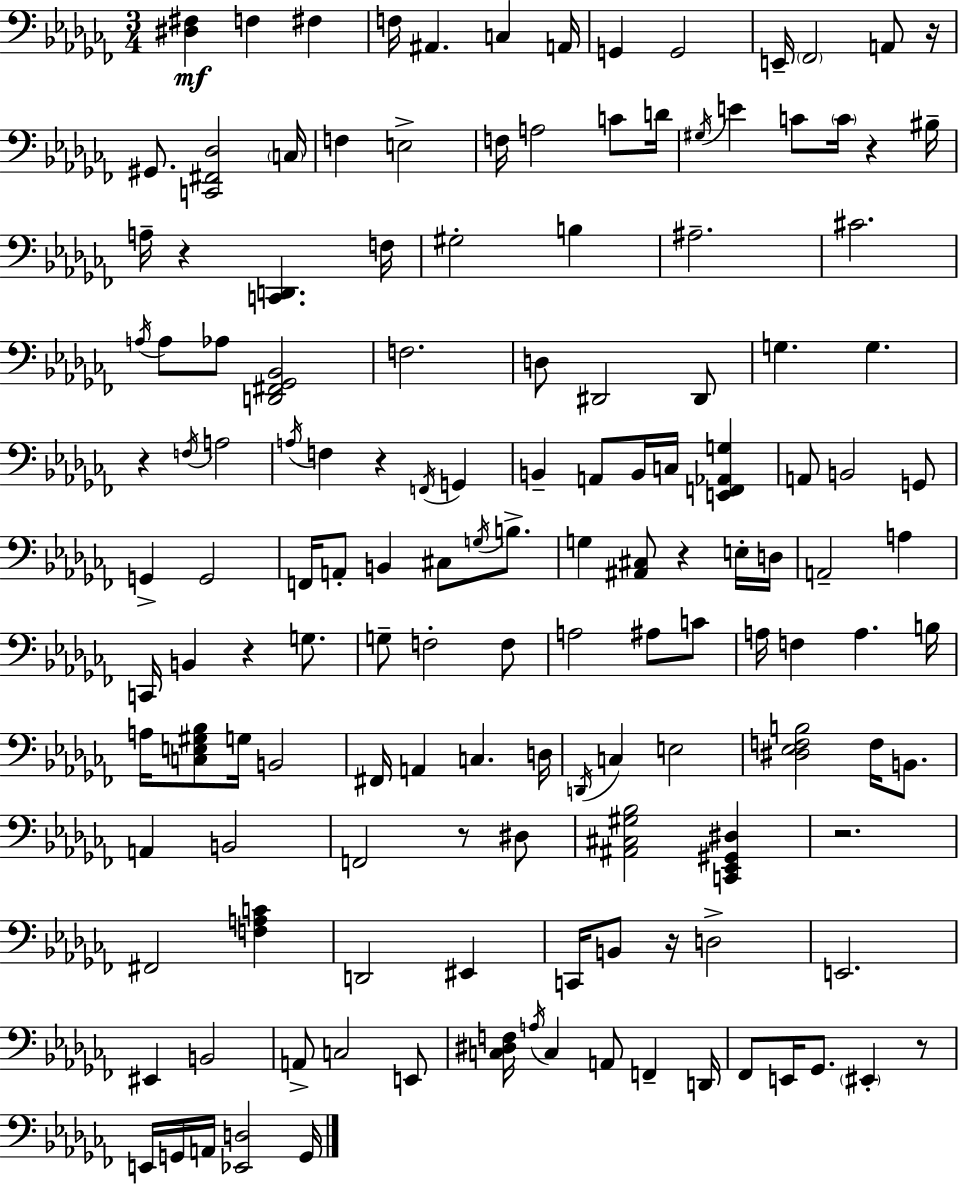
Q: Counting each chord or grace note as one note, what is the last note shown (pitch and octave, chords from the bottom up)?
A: G2